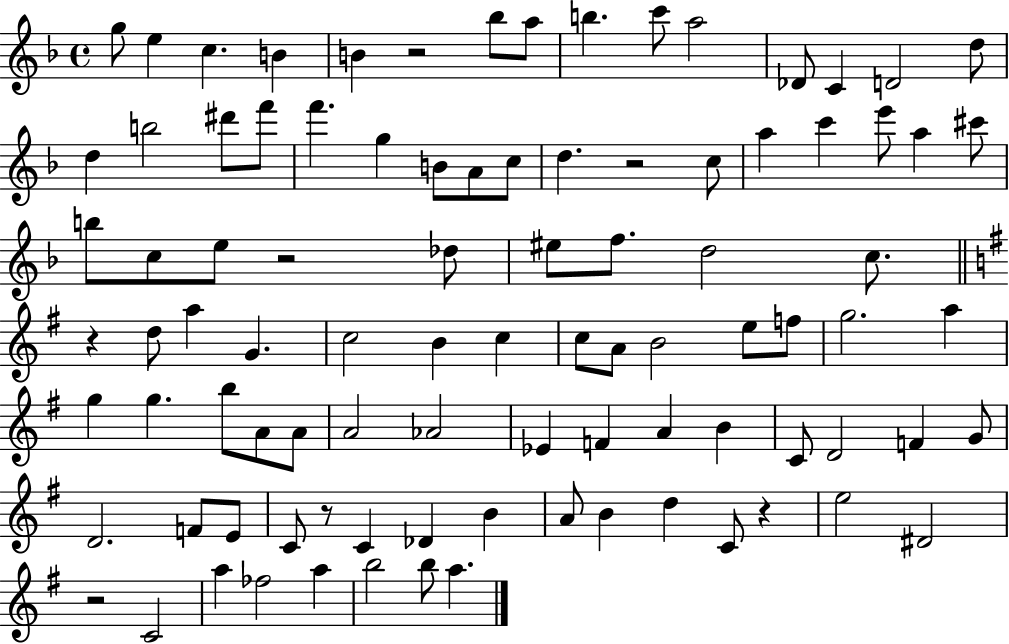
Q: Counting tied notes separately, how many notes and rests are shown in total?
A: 93